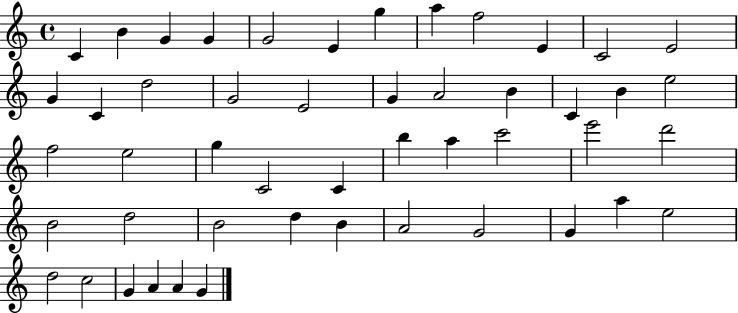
X:1
T:
M:C
L:1/8
K:C
C2 B2 G2 G2 | G4 E2 g2 | a2 f4 E2 | C4 E4 |
G2 C2 d4 | G4 E4 | G2 A4 B2 | C2 B2 e4 |
f4 e4 | g2 C4 C2 | b2 a2 c'4 | e'4 d'4 |
B4 d4 | B4 d2 B2 | A4 G4 | G2 a2 e4 |
d4 c4 | G2 A2 A2 G2 |]